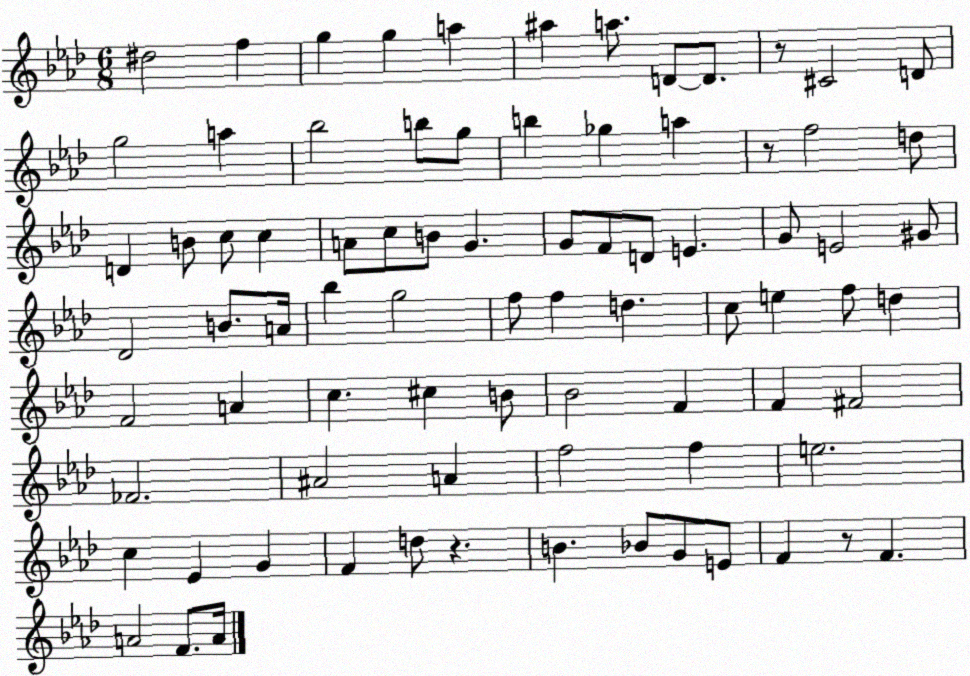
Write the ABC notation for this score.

X:1
T:
M:6/8
L:1/8
K:Ab
^d4 f2 | g2 g2 =a2 | ^a2 =a3/2 =D- =D3/2 | z ^C4 =D |
g4 =a2 | b4 =b g | =b2 _g2 =a2 | z f4 =d |
=D2 =B c c2 | =A c =B G3 | G F =D =E3 | G =E4 ^G |
D4 =B3/2 =A/2 | b2 g4 | f f2 =d3 | c =e2 f =d2 |
F4 =A2 | c3 ^c2 =B | B4 F2 | F2 ^F4 |
_F6 | ^A4 =A2 | f4 f2 | =e6 |
c2 E2 G2 | F2 =d z3 | =B3 _B G =E | F2 z F3 |
=A4 F3/2 =A/2 |]